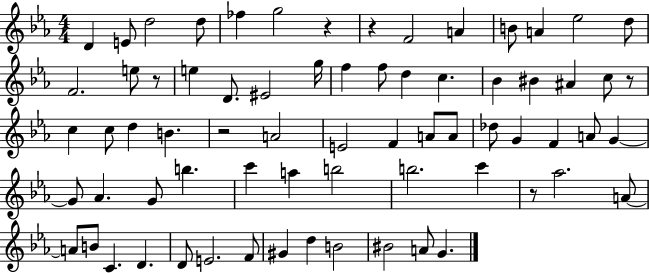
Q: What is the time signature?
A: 4/4